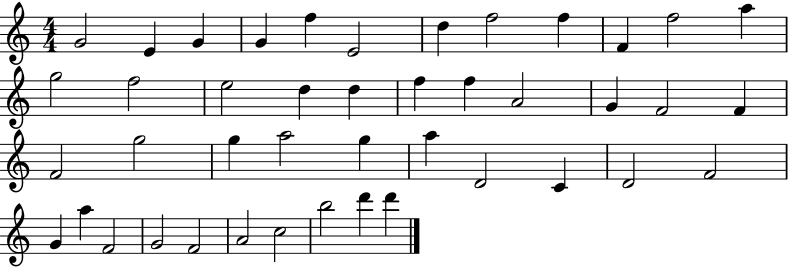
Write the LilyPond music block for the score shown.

{
  \clef treble
  \numericTimeSignature
  \time 4/4
  \key c \major
  g'2 e'4 g'4 | g'4 f''4 e'2 | d''4 f''2 f''4 | f'4 f''2 a''4 | \break g''2 f''2 | e''2 d''4 d''4 | f''4 f''4 a'2 | g'4 f'2 f'4 | \break f'2 g''2 | g''4 a''2 g''4 | a''4 d'2 c'4 | d'2 f'2 | \break g'4 a''4 f'2 | g'2 f'2 | a'2 c''2 | b''2 d'''4 d'''4 | \break \bar "|."
}